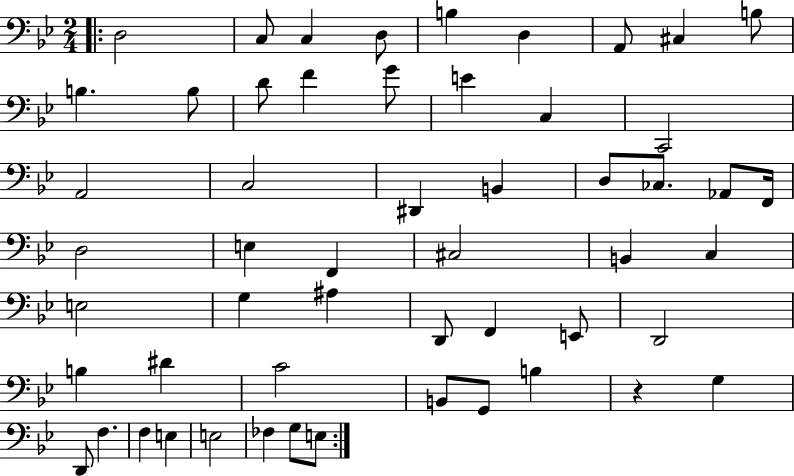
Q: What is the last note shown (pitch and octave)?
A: E3